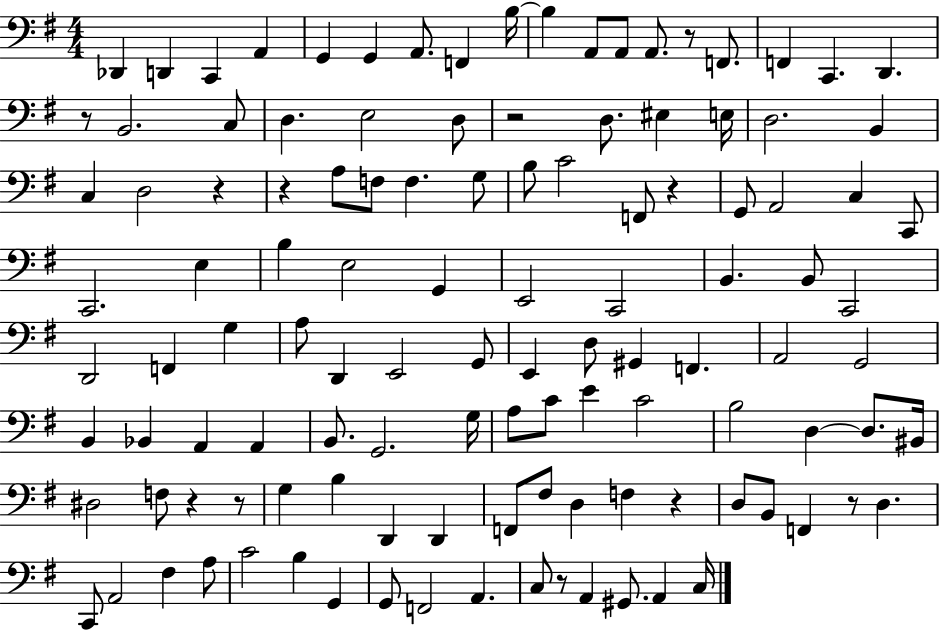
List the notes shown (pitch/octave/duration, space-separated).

Db2/q D2/q C2/q A2/q G2/q G2/q A2/e. F2/q B3/s B3/q A2/e A2/e A2/e. R/e F2/e. F2/q C2/q. D2/q. R/e B2/h. C3/e D3/q. E3/h D3/e R/h D3/e. E#3/q E3/s D3/h. B2/q C3/q D3/h R/q R/q A3/e F3/e F3/q. G3/e B3/e C4/h F2/e R/q G2/e A2/h C3/q C2/e C2/h. E3/q B3/q E3/h G2/q E2/h C2/h B2/q. B2/e C2/h D2/h F2/q G3/q A3/e D2/q E2/h G2/e E2/q D3/e G#2/q F2/q. A2/h G2/h B2/q Bb2/q A2/q A2/q B2/e. G2/h. G3/s A3/e C4/e E4/q C4/h B3/h D3/q D3/e. B#2/s D#3/h F3/e R/q R/e G3/q B3/q D2/q D2/q F2/e F#3/e D3/q F3/q R/q D3/e B2/e F2/q R/e D3/q. C2/e A2/h F#3/q A3/e C4/h B3/q G2/q G2/e F2/h A2/q. C3/e R/e A2/q G#2/e. A2/q C3/s